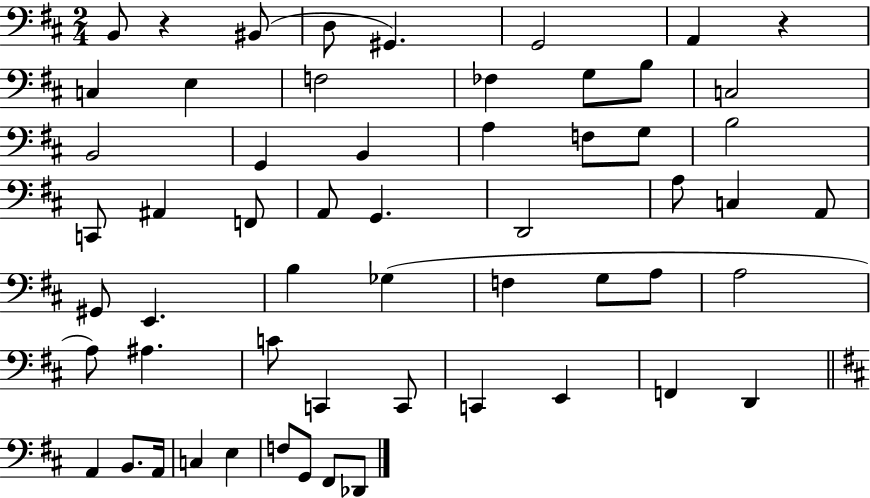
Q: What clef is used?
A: bass